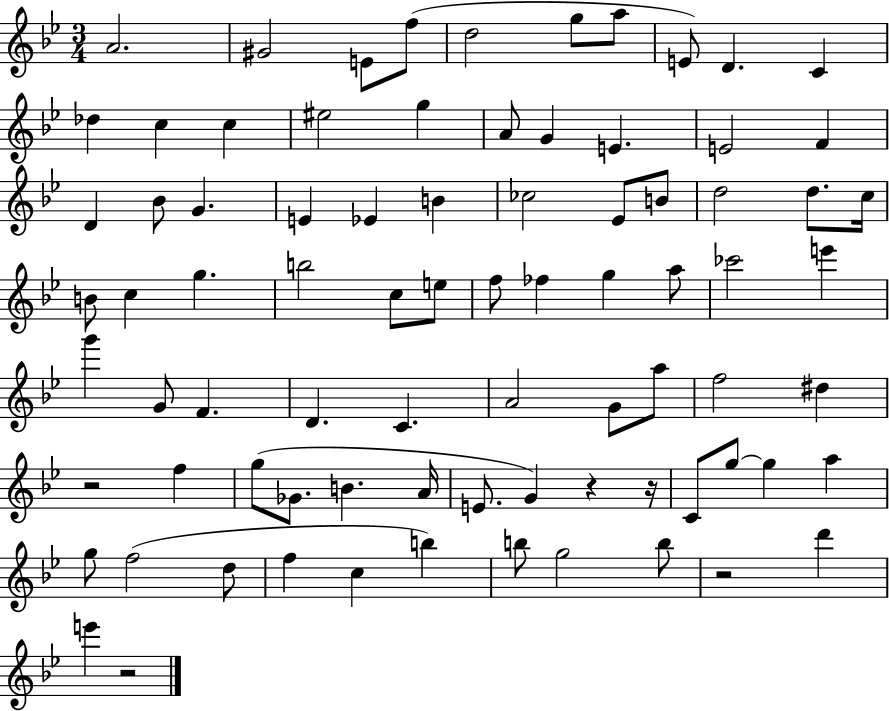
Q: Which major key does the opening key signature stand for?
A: Bb major